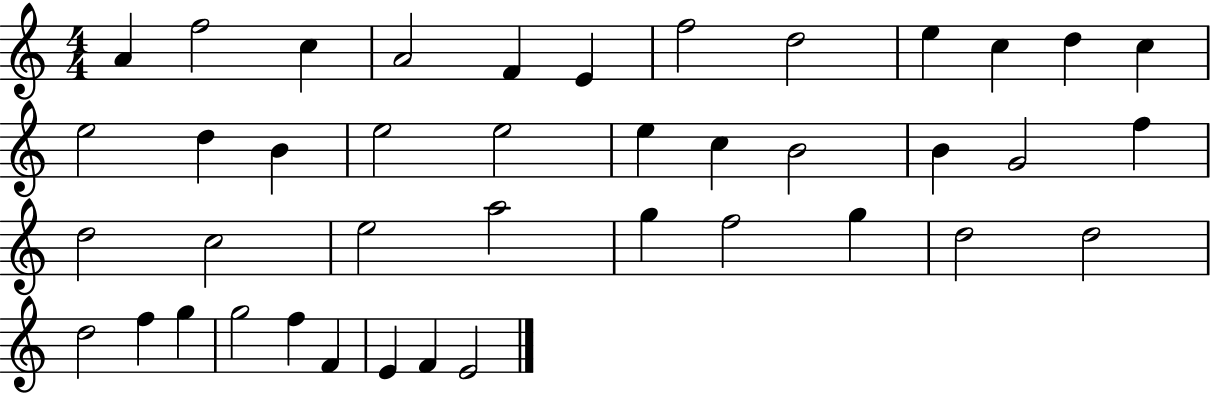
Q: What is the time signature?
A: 4/4